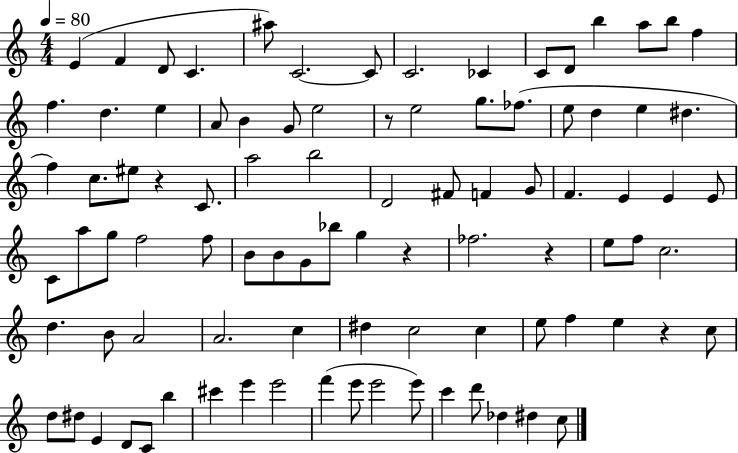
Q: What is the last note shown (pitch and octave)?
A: C5